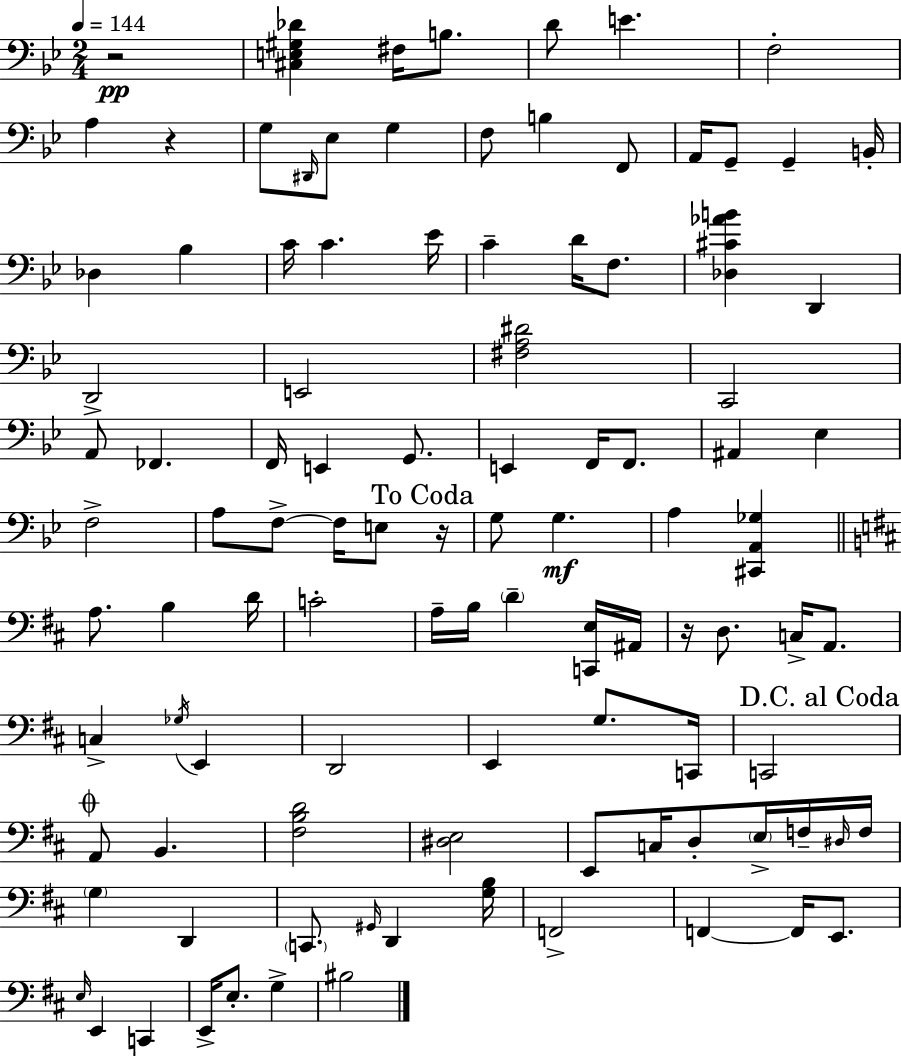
{
  \clef bass
  \numericTimeSignature
  \time 2/4
  \key g \minor
  \tempo 4 = 144
  r2\pp | <cis e gis des'>4 fis16 b8. | d'8 e'4. | f2-. | \break a4 r4 | g8 \grace { dis,16 } ees8 g4 | f8 b4 f,8 | a,16 g,8-- g,4-- b,16-. | \break des4 bes4 | c'16 c'4. ees'16 | c'4-- d'16 f8. | <des cis' aes' b'>4 d,4 | \break d,2-> | e,2 | <fis a dis'>2 | c,2 | \break a,8 fes,4. | f,16 e,4 g,8. | e,4 f,16 f,8. | ais,4 ees4 | \break f2-> | a8 f8->~ f16 e8 r16 | \once \override Score.RehearsalMark.break-visibility = #begin-of-line-invisible \once \override Score.RehearsalMark.self-alignment-X = #RIGHT \mark "To Coda" g8 g4.\mf | a4 <cis, a, ges>4 | \break \bar "||" \break \key d \major a8. b4 d'16 | c'2-. | a16-- b16 \parenthesize d'4-- <c, e>16 ais,16 | r16 d8. c16-> a,8. | \break c4-> \acciaccatura { ges16 } e,4 | d,2 | e,4 g8. c,16 | c,2 | \break \once \override Score.RehearsalMark.break-visibility = #begin-of-line-invisible \once \override Score.RehearsalMark.self-alignment-X = #RIGHT \mark "D.C. al Coda" <>^\markup { \musicglyph "scripts.coda" } a,8 b,4. | <fis b d'>2 | <dis e>2 | e,8 c16 d8-. \parenthesize e16-> f16-- \grace { dis16 } f16 | \break \parenthesize g4 d,4 | \parenthesize c,8. \grace { gis,16 } d,4 <g b>16 | f,2-> | f,4~ f,16 e,8. | \break \grace { e16 } e,4 c,4 | e,16-> e8.-. g4-> | bis2 | \bar "|."
}